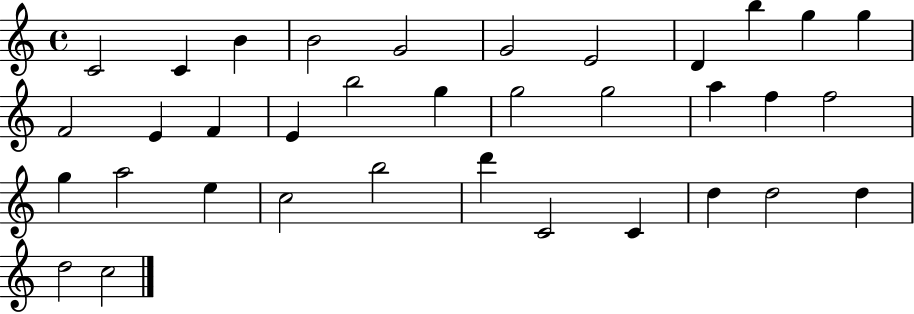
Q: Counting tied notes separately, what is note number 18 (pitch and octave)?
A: G5